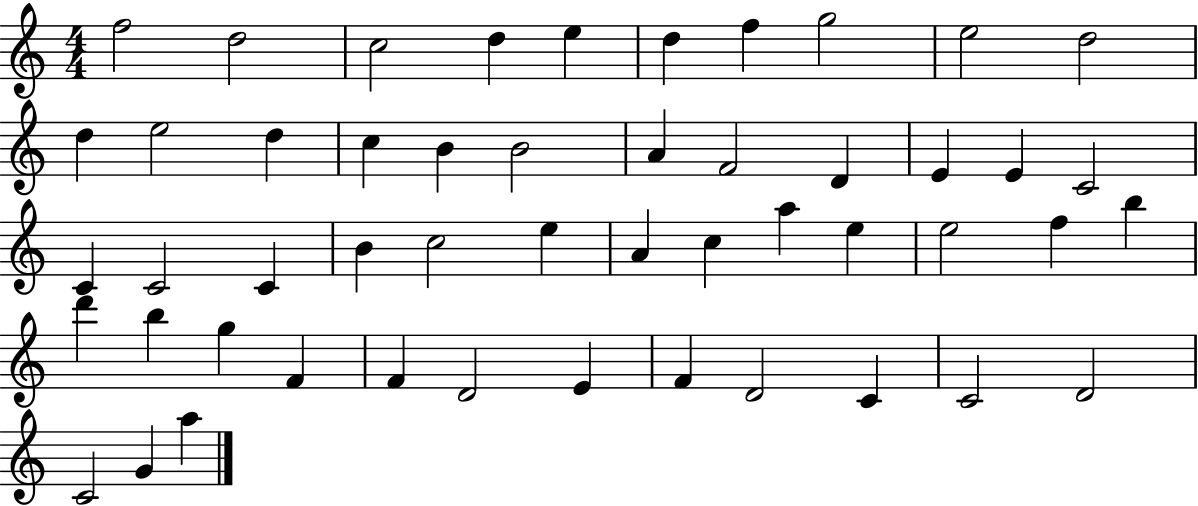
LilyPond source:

{
  \clef treble
  \numericTimeSignature
  \time 4/4
  \key c \major
  f''2 d''2 | c''2 d''4 e''4 | d''4 f''4 g''2 | e''2 d''2 | \break d''4 e''2 d''4 | c''4 b'4 b'2 | a'4 f'2 d'4 | e'4 e'4 c'2 | \break c'4 c'2 c'4 | b'4 c''2 e''4 | a'4 c''4 a''4 e''4 | e''2 f''4 b''4 | \break d'''4 b''4 g''4 f'4 | f'4 d'2 e'4 | f'4 d'2 c'4 | c'2 d'2 | \break c'2 g'4 a''4 | \bar "|."
}